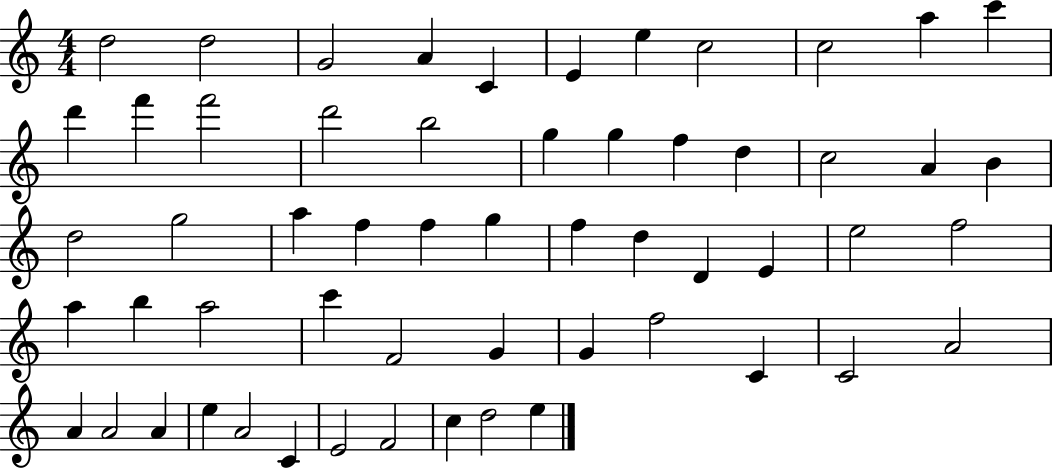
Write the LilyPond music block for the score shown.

{
  \clef treble
  \numericTimeSignature
  \time 4/4
  \key c \major
  d''2 d''2 | g'2 a'4 c'4 | e'4 e''4 c''2 | c''2 a''4 c'''4 | \break d'''4 f'''4 f'''2 | d'''2 b''2 | g''4 g''4 f''4 d''4 | c''2 a'4 b'4 | \break d''2 g''2 | a''4 f''4 f''4 g''4 | f''4 d''4 d'4 e'4 | e''2 f''2 | \break a''4 b''4 a''2 | c'''4 f'2 g'4 | g'4 f''2 c'4 | c'2 a'2 | \break a'4 a'2 a'4 | e''4 a'2 c'4 | e'2 f'2 | c''4 d''2 e''4 | \break \bar "|."
}